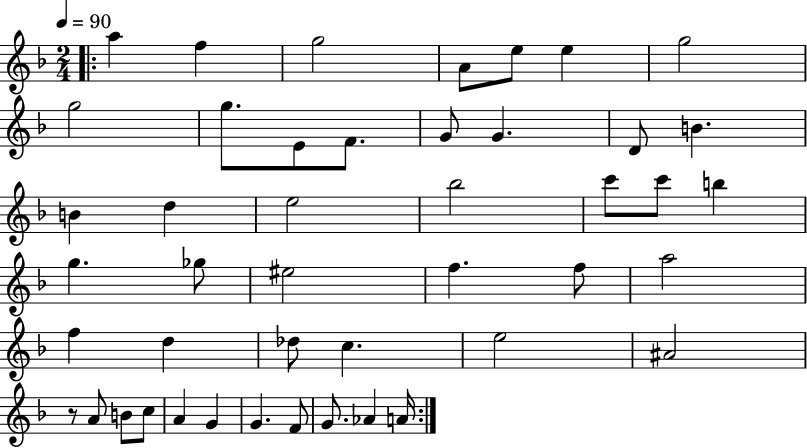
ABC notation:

X:1
T:
M:2/4
L:1/8
Q:1/4=90
K:F
|: a2 f2 | g4 | A e e2 | g4 |
g4 | g3/2 E F3/2 | G G3 | D =B3 |
=B2 d2 | e4 | b4 | c' c' =b2 |
g3 _g | ^e4 | f3 f | a4 |
f2 d2 | _d c3 | e4 | ^A4 |
z A =B c | A2 G2 | G3 F | G3/2 _A2 =A/2 :|